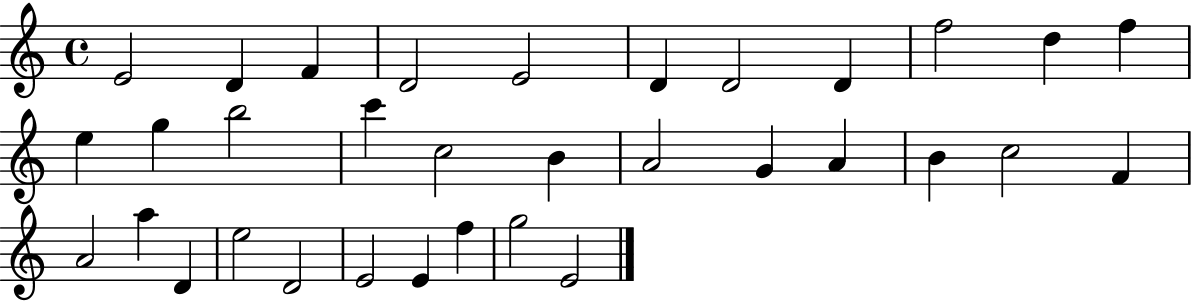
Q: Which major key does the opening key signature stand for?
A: C major